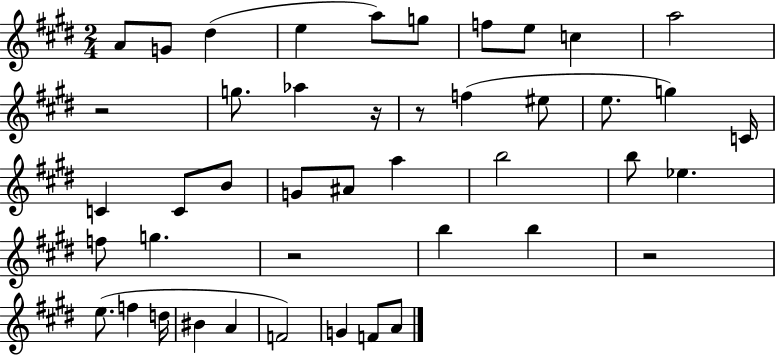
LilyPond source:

{
  \clef treble
  \numericTimeSignature
  \time 2/4
  \key e \major
  a'8 g'8 dis''4( | e''4 a''8) g''8 | f''8 e''8 c''4 | a''2 | \break r2 | g''8. aes''4 r16 | r8 f''4( eis''8 | e''8. g''4) c'16 | \break c'4 c'8 b'8 | g'8 ais'8 a''4 | b''2 | b''8 ees''4. | \break f''8 g''4. | r2 | b''4 b''4 | r2 | \break e''8.( f''4 d''16 | bis'4 a'4 | f'2) | g'4 f'8 a'8 | \break \bar "|."
}